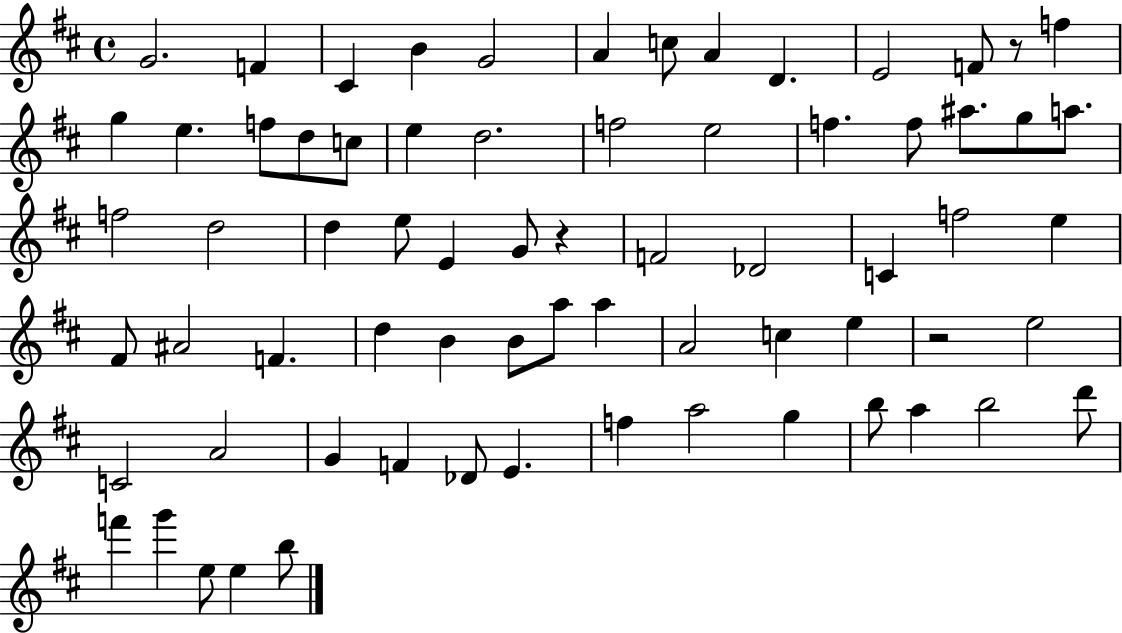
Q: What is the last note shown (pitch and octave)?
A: B5